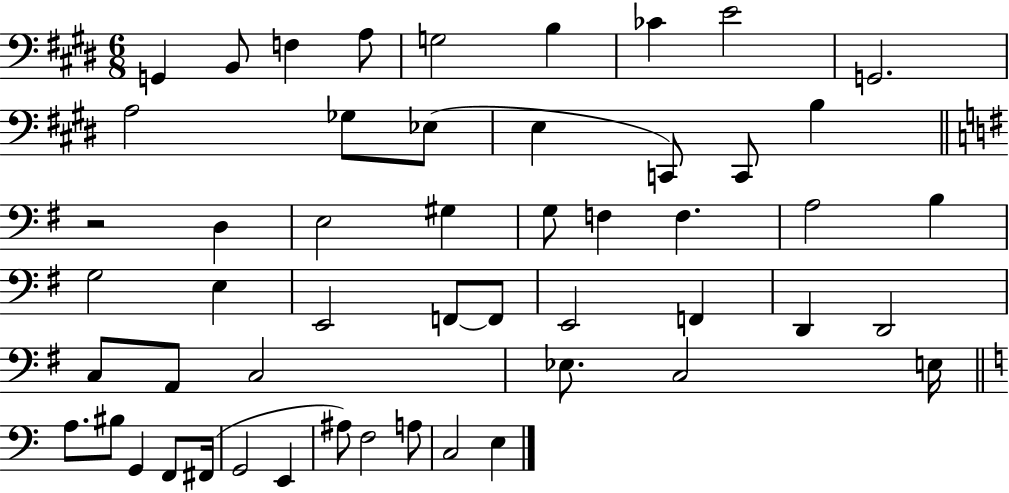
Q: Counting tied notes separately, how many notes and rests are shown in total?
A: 52